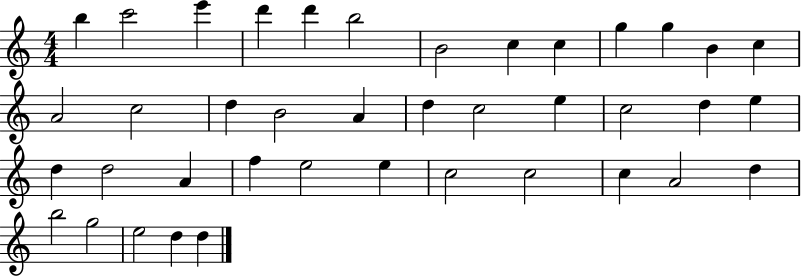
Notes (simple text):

B5/q C6/h E6/q D6/q D6/q B5/h B4/h C5/q C5/q G5/q G5/q B4/q C5/q A4/h C5/h D5/q B4/h A4/q D5/q C5/h E5/q C5/h D5/q E5/q D5/q D5/h A4/q F5/q E5/h E5/q C5/h C5/h C5/q A4/h D5/q B5/h G5/h E5/h D5/q D5/q